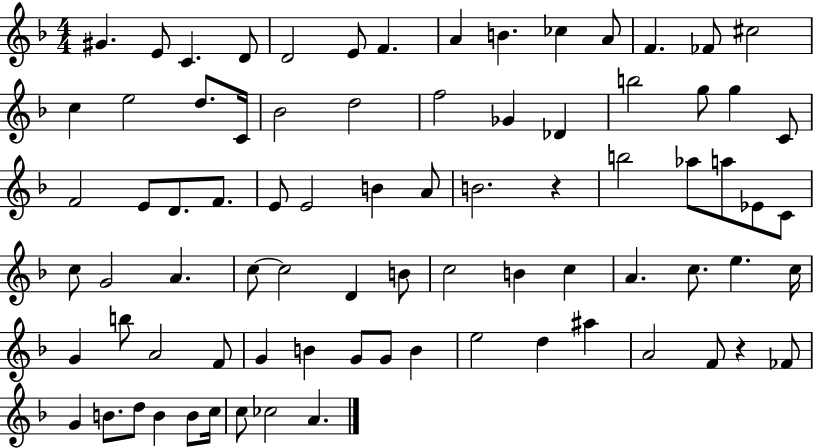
X:1
T:
M:4/4
L:1/8
K:F
^G3 E C3 D | D4 E F3 | A2 =B3 _c2 A | F3 _F ^c4 |
c2 e4 d3/2 C/2 | B4 d4 | f4 _G2 _D2 | =b4 g g2 C |
F4 E D3/2 F3/2 | E E4 =B2 A | =B6 z2 | =b4 _a =a _E C |
c G4 A3 | c- c4 D2 =B | c4 =B2 c2 | A3 c3/2 e3 c/2 |
G2 =b A4 F | G2 =B2 G G =B2 | e4 d2 ^a2 | A4 F z2 _F |
G2 =B3/2 d =B2 =B c/2 | c _c4 A3 |]